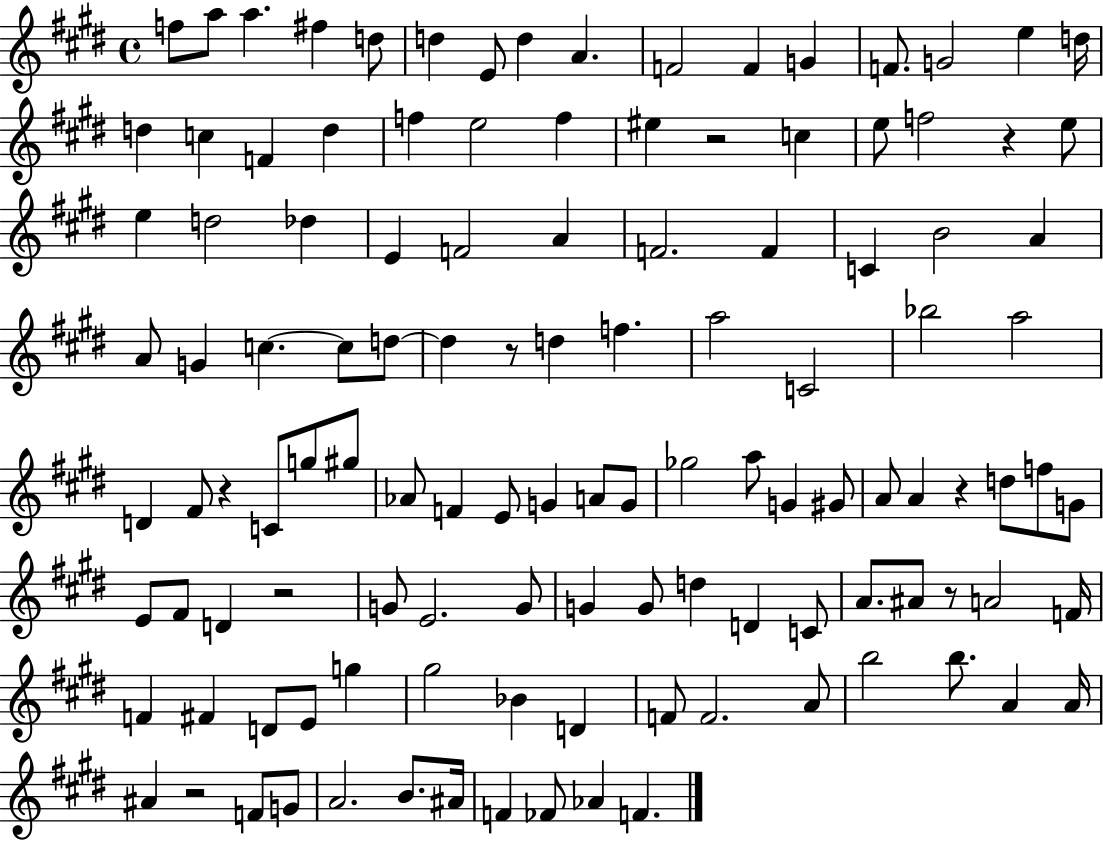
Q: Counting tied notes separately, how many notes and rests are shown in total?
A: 119